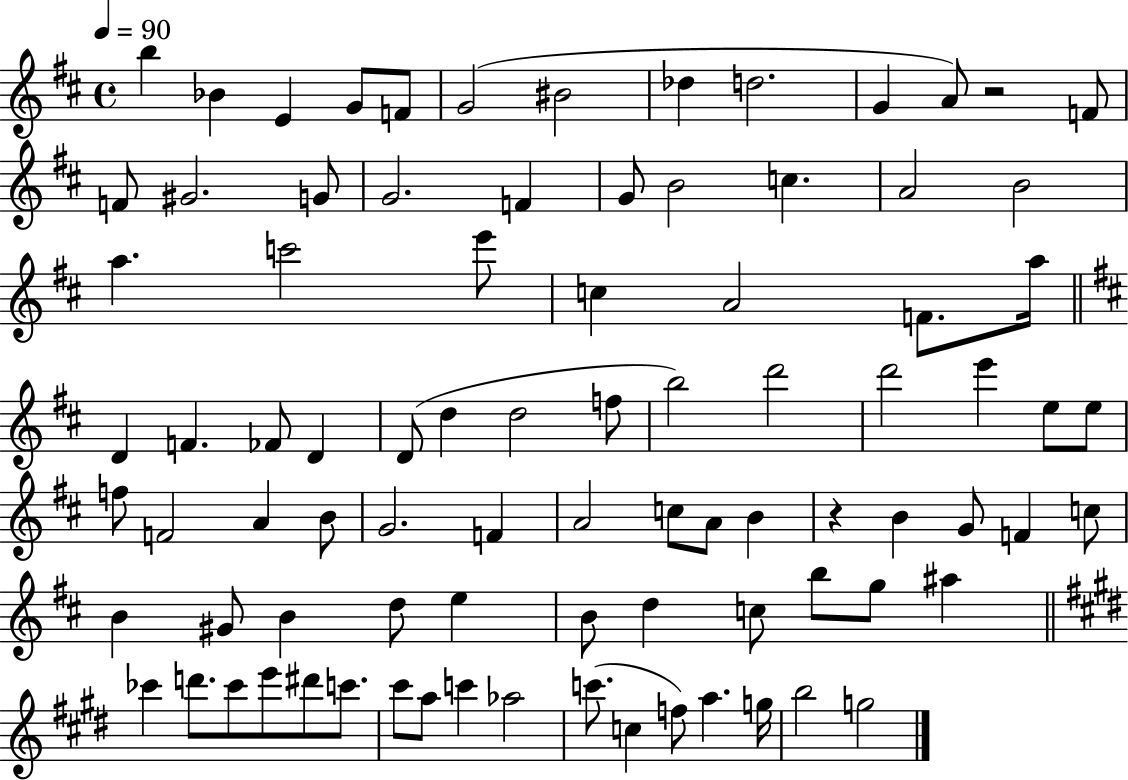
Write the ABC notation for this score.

X:1
T:
M:C
L:1/8
Q:1/4=90
K:D
b2 _B2 E2 G =F | (G4 ^B4 | _d2 =d6 | G2 A) z4 =F |
=F ^G6 =G | G6 =F2 | G B4 =c3 | A4 B4 |
a3 =c'4 e' | =c2 A4 =F3/2 a/2 ||
K:D
D2 =F3 _F D2 | (D d2 d4 =f | b4) d'4 | d'4 e'2 e e |
=f =F4 A2 B | G6 =F2 | A4 =c A B2 | z2 B2 G =F2 =c |
B2 ^G B2 d e2 | B d2 =c b g ^a2 ||
K:E
_c'2 =d'3/2 _c' e' ^d' =c'3/2 | c' a =c'2 _a4 | (=c'3/2 =c2 =f) a3 =g/2 | b4 =g4 |]